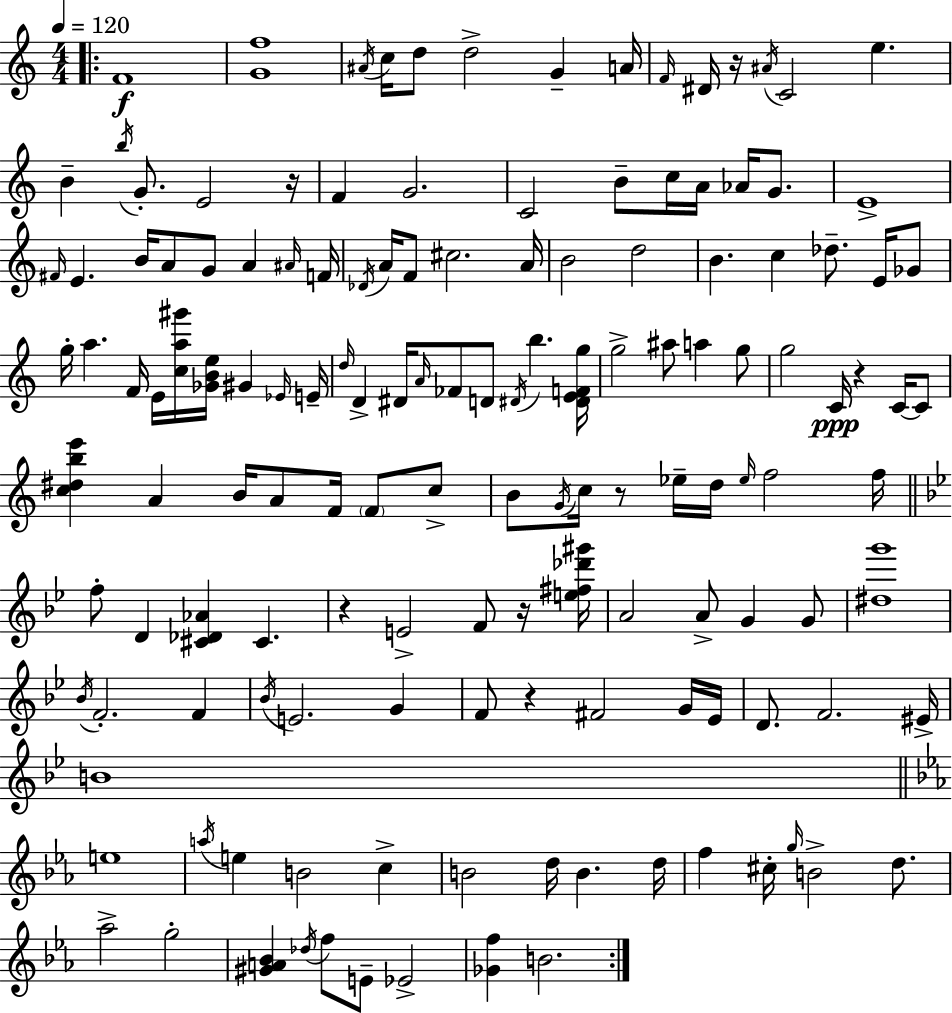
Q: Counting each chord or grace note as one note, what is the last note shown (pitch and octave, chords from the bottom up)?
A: B4